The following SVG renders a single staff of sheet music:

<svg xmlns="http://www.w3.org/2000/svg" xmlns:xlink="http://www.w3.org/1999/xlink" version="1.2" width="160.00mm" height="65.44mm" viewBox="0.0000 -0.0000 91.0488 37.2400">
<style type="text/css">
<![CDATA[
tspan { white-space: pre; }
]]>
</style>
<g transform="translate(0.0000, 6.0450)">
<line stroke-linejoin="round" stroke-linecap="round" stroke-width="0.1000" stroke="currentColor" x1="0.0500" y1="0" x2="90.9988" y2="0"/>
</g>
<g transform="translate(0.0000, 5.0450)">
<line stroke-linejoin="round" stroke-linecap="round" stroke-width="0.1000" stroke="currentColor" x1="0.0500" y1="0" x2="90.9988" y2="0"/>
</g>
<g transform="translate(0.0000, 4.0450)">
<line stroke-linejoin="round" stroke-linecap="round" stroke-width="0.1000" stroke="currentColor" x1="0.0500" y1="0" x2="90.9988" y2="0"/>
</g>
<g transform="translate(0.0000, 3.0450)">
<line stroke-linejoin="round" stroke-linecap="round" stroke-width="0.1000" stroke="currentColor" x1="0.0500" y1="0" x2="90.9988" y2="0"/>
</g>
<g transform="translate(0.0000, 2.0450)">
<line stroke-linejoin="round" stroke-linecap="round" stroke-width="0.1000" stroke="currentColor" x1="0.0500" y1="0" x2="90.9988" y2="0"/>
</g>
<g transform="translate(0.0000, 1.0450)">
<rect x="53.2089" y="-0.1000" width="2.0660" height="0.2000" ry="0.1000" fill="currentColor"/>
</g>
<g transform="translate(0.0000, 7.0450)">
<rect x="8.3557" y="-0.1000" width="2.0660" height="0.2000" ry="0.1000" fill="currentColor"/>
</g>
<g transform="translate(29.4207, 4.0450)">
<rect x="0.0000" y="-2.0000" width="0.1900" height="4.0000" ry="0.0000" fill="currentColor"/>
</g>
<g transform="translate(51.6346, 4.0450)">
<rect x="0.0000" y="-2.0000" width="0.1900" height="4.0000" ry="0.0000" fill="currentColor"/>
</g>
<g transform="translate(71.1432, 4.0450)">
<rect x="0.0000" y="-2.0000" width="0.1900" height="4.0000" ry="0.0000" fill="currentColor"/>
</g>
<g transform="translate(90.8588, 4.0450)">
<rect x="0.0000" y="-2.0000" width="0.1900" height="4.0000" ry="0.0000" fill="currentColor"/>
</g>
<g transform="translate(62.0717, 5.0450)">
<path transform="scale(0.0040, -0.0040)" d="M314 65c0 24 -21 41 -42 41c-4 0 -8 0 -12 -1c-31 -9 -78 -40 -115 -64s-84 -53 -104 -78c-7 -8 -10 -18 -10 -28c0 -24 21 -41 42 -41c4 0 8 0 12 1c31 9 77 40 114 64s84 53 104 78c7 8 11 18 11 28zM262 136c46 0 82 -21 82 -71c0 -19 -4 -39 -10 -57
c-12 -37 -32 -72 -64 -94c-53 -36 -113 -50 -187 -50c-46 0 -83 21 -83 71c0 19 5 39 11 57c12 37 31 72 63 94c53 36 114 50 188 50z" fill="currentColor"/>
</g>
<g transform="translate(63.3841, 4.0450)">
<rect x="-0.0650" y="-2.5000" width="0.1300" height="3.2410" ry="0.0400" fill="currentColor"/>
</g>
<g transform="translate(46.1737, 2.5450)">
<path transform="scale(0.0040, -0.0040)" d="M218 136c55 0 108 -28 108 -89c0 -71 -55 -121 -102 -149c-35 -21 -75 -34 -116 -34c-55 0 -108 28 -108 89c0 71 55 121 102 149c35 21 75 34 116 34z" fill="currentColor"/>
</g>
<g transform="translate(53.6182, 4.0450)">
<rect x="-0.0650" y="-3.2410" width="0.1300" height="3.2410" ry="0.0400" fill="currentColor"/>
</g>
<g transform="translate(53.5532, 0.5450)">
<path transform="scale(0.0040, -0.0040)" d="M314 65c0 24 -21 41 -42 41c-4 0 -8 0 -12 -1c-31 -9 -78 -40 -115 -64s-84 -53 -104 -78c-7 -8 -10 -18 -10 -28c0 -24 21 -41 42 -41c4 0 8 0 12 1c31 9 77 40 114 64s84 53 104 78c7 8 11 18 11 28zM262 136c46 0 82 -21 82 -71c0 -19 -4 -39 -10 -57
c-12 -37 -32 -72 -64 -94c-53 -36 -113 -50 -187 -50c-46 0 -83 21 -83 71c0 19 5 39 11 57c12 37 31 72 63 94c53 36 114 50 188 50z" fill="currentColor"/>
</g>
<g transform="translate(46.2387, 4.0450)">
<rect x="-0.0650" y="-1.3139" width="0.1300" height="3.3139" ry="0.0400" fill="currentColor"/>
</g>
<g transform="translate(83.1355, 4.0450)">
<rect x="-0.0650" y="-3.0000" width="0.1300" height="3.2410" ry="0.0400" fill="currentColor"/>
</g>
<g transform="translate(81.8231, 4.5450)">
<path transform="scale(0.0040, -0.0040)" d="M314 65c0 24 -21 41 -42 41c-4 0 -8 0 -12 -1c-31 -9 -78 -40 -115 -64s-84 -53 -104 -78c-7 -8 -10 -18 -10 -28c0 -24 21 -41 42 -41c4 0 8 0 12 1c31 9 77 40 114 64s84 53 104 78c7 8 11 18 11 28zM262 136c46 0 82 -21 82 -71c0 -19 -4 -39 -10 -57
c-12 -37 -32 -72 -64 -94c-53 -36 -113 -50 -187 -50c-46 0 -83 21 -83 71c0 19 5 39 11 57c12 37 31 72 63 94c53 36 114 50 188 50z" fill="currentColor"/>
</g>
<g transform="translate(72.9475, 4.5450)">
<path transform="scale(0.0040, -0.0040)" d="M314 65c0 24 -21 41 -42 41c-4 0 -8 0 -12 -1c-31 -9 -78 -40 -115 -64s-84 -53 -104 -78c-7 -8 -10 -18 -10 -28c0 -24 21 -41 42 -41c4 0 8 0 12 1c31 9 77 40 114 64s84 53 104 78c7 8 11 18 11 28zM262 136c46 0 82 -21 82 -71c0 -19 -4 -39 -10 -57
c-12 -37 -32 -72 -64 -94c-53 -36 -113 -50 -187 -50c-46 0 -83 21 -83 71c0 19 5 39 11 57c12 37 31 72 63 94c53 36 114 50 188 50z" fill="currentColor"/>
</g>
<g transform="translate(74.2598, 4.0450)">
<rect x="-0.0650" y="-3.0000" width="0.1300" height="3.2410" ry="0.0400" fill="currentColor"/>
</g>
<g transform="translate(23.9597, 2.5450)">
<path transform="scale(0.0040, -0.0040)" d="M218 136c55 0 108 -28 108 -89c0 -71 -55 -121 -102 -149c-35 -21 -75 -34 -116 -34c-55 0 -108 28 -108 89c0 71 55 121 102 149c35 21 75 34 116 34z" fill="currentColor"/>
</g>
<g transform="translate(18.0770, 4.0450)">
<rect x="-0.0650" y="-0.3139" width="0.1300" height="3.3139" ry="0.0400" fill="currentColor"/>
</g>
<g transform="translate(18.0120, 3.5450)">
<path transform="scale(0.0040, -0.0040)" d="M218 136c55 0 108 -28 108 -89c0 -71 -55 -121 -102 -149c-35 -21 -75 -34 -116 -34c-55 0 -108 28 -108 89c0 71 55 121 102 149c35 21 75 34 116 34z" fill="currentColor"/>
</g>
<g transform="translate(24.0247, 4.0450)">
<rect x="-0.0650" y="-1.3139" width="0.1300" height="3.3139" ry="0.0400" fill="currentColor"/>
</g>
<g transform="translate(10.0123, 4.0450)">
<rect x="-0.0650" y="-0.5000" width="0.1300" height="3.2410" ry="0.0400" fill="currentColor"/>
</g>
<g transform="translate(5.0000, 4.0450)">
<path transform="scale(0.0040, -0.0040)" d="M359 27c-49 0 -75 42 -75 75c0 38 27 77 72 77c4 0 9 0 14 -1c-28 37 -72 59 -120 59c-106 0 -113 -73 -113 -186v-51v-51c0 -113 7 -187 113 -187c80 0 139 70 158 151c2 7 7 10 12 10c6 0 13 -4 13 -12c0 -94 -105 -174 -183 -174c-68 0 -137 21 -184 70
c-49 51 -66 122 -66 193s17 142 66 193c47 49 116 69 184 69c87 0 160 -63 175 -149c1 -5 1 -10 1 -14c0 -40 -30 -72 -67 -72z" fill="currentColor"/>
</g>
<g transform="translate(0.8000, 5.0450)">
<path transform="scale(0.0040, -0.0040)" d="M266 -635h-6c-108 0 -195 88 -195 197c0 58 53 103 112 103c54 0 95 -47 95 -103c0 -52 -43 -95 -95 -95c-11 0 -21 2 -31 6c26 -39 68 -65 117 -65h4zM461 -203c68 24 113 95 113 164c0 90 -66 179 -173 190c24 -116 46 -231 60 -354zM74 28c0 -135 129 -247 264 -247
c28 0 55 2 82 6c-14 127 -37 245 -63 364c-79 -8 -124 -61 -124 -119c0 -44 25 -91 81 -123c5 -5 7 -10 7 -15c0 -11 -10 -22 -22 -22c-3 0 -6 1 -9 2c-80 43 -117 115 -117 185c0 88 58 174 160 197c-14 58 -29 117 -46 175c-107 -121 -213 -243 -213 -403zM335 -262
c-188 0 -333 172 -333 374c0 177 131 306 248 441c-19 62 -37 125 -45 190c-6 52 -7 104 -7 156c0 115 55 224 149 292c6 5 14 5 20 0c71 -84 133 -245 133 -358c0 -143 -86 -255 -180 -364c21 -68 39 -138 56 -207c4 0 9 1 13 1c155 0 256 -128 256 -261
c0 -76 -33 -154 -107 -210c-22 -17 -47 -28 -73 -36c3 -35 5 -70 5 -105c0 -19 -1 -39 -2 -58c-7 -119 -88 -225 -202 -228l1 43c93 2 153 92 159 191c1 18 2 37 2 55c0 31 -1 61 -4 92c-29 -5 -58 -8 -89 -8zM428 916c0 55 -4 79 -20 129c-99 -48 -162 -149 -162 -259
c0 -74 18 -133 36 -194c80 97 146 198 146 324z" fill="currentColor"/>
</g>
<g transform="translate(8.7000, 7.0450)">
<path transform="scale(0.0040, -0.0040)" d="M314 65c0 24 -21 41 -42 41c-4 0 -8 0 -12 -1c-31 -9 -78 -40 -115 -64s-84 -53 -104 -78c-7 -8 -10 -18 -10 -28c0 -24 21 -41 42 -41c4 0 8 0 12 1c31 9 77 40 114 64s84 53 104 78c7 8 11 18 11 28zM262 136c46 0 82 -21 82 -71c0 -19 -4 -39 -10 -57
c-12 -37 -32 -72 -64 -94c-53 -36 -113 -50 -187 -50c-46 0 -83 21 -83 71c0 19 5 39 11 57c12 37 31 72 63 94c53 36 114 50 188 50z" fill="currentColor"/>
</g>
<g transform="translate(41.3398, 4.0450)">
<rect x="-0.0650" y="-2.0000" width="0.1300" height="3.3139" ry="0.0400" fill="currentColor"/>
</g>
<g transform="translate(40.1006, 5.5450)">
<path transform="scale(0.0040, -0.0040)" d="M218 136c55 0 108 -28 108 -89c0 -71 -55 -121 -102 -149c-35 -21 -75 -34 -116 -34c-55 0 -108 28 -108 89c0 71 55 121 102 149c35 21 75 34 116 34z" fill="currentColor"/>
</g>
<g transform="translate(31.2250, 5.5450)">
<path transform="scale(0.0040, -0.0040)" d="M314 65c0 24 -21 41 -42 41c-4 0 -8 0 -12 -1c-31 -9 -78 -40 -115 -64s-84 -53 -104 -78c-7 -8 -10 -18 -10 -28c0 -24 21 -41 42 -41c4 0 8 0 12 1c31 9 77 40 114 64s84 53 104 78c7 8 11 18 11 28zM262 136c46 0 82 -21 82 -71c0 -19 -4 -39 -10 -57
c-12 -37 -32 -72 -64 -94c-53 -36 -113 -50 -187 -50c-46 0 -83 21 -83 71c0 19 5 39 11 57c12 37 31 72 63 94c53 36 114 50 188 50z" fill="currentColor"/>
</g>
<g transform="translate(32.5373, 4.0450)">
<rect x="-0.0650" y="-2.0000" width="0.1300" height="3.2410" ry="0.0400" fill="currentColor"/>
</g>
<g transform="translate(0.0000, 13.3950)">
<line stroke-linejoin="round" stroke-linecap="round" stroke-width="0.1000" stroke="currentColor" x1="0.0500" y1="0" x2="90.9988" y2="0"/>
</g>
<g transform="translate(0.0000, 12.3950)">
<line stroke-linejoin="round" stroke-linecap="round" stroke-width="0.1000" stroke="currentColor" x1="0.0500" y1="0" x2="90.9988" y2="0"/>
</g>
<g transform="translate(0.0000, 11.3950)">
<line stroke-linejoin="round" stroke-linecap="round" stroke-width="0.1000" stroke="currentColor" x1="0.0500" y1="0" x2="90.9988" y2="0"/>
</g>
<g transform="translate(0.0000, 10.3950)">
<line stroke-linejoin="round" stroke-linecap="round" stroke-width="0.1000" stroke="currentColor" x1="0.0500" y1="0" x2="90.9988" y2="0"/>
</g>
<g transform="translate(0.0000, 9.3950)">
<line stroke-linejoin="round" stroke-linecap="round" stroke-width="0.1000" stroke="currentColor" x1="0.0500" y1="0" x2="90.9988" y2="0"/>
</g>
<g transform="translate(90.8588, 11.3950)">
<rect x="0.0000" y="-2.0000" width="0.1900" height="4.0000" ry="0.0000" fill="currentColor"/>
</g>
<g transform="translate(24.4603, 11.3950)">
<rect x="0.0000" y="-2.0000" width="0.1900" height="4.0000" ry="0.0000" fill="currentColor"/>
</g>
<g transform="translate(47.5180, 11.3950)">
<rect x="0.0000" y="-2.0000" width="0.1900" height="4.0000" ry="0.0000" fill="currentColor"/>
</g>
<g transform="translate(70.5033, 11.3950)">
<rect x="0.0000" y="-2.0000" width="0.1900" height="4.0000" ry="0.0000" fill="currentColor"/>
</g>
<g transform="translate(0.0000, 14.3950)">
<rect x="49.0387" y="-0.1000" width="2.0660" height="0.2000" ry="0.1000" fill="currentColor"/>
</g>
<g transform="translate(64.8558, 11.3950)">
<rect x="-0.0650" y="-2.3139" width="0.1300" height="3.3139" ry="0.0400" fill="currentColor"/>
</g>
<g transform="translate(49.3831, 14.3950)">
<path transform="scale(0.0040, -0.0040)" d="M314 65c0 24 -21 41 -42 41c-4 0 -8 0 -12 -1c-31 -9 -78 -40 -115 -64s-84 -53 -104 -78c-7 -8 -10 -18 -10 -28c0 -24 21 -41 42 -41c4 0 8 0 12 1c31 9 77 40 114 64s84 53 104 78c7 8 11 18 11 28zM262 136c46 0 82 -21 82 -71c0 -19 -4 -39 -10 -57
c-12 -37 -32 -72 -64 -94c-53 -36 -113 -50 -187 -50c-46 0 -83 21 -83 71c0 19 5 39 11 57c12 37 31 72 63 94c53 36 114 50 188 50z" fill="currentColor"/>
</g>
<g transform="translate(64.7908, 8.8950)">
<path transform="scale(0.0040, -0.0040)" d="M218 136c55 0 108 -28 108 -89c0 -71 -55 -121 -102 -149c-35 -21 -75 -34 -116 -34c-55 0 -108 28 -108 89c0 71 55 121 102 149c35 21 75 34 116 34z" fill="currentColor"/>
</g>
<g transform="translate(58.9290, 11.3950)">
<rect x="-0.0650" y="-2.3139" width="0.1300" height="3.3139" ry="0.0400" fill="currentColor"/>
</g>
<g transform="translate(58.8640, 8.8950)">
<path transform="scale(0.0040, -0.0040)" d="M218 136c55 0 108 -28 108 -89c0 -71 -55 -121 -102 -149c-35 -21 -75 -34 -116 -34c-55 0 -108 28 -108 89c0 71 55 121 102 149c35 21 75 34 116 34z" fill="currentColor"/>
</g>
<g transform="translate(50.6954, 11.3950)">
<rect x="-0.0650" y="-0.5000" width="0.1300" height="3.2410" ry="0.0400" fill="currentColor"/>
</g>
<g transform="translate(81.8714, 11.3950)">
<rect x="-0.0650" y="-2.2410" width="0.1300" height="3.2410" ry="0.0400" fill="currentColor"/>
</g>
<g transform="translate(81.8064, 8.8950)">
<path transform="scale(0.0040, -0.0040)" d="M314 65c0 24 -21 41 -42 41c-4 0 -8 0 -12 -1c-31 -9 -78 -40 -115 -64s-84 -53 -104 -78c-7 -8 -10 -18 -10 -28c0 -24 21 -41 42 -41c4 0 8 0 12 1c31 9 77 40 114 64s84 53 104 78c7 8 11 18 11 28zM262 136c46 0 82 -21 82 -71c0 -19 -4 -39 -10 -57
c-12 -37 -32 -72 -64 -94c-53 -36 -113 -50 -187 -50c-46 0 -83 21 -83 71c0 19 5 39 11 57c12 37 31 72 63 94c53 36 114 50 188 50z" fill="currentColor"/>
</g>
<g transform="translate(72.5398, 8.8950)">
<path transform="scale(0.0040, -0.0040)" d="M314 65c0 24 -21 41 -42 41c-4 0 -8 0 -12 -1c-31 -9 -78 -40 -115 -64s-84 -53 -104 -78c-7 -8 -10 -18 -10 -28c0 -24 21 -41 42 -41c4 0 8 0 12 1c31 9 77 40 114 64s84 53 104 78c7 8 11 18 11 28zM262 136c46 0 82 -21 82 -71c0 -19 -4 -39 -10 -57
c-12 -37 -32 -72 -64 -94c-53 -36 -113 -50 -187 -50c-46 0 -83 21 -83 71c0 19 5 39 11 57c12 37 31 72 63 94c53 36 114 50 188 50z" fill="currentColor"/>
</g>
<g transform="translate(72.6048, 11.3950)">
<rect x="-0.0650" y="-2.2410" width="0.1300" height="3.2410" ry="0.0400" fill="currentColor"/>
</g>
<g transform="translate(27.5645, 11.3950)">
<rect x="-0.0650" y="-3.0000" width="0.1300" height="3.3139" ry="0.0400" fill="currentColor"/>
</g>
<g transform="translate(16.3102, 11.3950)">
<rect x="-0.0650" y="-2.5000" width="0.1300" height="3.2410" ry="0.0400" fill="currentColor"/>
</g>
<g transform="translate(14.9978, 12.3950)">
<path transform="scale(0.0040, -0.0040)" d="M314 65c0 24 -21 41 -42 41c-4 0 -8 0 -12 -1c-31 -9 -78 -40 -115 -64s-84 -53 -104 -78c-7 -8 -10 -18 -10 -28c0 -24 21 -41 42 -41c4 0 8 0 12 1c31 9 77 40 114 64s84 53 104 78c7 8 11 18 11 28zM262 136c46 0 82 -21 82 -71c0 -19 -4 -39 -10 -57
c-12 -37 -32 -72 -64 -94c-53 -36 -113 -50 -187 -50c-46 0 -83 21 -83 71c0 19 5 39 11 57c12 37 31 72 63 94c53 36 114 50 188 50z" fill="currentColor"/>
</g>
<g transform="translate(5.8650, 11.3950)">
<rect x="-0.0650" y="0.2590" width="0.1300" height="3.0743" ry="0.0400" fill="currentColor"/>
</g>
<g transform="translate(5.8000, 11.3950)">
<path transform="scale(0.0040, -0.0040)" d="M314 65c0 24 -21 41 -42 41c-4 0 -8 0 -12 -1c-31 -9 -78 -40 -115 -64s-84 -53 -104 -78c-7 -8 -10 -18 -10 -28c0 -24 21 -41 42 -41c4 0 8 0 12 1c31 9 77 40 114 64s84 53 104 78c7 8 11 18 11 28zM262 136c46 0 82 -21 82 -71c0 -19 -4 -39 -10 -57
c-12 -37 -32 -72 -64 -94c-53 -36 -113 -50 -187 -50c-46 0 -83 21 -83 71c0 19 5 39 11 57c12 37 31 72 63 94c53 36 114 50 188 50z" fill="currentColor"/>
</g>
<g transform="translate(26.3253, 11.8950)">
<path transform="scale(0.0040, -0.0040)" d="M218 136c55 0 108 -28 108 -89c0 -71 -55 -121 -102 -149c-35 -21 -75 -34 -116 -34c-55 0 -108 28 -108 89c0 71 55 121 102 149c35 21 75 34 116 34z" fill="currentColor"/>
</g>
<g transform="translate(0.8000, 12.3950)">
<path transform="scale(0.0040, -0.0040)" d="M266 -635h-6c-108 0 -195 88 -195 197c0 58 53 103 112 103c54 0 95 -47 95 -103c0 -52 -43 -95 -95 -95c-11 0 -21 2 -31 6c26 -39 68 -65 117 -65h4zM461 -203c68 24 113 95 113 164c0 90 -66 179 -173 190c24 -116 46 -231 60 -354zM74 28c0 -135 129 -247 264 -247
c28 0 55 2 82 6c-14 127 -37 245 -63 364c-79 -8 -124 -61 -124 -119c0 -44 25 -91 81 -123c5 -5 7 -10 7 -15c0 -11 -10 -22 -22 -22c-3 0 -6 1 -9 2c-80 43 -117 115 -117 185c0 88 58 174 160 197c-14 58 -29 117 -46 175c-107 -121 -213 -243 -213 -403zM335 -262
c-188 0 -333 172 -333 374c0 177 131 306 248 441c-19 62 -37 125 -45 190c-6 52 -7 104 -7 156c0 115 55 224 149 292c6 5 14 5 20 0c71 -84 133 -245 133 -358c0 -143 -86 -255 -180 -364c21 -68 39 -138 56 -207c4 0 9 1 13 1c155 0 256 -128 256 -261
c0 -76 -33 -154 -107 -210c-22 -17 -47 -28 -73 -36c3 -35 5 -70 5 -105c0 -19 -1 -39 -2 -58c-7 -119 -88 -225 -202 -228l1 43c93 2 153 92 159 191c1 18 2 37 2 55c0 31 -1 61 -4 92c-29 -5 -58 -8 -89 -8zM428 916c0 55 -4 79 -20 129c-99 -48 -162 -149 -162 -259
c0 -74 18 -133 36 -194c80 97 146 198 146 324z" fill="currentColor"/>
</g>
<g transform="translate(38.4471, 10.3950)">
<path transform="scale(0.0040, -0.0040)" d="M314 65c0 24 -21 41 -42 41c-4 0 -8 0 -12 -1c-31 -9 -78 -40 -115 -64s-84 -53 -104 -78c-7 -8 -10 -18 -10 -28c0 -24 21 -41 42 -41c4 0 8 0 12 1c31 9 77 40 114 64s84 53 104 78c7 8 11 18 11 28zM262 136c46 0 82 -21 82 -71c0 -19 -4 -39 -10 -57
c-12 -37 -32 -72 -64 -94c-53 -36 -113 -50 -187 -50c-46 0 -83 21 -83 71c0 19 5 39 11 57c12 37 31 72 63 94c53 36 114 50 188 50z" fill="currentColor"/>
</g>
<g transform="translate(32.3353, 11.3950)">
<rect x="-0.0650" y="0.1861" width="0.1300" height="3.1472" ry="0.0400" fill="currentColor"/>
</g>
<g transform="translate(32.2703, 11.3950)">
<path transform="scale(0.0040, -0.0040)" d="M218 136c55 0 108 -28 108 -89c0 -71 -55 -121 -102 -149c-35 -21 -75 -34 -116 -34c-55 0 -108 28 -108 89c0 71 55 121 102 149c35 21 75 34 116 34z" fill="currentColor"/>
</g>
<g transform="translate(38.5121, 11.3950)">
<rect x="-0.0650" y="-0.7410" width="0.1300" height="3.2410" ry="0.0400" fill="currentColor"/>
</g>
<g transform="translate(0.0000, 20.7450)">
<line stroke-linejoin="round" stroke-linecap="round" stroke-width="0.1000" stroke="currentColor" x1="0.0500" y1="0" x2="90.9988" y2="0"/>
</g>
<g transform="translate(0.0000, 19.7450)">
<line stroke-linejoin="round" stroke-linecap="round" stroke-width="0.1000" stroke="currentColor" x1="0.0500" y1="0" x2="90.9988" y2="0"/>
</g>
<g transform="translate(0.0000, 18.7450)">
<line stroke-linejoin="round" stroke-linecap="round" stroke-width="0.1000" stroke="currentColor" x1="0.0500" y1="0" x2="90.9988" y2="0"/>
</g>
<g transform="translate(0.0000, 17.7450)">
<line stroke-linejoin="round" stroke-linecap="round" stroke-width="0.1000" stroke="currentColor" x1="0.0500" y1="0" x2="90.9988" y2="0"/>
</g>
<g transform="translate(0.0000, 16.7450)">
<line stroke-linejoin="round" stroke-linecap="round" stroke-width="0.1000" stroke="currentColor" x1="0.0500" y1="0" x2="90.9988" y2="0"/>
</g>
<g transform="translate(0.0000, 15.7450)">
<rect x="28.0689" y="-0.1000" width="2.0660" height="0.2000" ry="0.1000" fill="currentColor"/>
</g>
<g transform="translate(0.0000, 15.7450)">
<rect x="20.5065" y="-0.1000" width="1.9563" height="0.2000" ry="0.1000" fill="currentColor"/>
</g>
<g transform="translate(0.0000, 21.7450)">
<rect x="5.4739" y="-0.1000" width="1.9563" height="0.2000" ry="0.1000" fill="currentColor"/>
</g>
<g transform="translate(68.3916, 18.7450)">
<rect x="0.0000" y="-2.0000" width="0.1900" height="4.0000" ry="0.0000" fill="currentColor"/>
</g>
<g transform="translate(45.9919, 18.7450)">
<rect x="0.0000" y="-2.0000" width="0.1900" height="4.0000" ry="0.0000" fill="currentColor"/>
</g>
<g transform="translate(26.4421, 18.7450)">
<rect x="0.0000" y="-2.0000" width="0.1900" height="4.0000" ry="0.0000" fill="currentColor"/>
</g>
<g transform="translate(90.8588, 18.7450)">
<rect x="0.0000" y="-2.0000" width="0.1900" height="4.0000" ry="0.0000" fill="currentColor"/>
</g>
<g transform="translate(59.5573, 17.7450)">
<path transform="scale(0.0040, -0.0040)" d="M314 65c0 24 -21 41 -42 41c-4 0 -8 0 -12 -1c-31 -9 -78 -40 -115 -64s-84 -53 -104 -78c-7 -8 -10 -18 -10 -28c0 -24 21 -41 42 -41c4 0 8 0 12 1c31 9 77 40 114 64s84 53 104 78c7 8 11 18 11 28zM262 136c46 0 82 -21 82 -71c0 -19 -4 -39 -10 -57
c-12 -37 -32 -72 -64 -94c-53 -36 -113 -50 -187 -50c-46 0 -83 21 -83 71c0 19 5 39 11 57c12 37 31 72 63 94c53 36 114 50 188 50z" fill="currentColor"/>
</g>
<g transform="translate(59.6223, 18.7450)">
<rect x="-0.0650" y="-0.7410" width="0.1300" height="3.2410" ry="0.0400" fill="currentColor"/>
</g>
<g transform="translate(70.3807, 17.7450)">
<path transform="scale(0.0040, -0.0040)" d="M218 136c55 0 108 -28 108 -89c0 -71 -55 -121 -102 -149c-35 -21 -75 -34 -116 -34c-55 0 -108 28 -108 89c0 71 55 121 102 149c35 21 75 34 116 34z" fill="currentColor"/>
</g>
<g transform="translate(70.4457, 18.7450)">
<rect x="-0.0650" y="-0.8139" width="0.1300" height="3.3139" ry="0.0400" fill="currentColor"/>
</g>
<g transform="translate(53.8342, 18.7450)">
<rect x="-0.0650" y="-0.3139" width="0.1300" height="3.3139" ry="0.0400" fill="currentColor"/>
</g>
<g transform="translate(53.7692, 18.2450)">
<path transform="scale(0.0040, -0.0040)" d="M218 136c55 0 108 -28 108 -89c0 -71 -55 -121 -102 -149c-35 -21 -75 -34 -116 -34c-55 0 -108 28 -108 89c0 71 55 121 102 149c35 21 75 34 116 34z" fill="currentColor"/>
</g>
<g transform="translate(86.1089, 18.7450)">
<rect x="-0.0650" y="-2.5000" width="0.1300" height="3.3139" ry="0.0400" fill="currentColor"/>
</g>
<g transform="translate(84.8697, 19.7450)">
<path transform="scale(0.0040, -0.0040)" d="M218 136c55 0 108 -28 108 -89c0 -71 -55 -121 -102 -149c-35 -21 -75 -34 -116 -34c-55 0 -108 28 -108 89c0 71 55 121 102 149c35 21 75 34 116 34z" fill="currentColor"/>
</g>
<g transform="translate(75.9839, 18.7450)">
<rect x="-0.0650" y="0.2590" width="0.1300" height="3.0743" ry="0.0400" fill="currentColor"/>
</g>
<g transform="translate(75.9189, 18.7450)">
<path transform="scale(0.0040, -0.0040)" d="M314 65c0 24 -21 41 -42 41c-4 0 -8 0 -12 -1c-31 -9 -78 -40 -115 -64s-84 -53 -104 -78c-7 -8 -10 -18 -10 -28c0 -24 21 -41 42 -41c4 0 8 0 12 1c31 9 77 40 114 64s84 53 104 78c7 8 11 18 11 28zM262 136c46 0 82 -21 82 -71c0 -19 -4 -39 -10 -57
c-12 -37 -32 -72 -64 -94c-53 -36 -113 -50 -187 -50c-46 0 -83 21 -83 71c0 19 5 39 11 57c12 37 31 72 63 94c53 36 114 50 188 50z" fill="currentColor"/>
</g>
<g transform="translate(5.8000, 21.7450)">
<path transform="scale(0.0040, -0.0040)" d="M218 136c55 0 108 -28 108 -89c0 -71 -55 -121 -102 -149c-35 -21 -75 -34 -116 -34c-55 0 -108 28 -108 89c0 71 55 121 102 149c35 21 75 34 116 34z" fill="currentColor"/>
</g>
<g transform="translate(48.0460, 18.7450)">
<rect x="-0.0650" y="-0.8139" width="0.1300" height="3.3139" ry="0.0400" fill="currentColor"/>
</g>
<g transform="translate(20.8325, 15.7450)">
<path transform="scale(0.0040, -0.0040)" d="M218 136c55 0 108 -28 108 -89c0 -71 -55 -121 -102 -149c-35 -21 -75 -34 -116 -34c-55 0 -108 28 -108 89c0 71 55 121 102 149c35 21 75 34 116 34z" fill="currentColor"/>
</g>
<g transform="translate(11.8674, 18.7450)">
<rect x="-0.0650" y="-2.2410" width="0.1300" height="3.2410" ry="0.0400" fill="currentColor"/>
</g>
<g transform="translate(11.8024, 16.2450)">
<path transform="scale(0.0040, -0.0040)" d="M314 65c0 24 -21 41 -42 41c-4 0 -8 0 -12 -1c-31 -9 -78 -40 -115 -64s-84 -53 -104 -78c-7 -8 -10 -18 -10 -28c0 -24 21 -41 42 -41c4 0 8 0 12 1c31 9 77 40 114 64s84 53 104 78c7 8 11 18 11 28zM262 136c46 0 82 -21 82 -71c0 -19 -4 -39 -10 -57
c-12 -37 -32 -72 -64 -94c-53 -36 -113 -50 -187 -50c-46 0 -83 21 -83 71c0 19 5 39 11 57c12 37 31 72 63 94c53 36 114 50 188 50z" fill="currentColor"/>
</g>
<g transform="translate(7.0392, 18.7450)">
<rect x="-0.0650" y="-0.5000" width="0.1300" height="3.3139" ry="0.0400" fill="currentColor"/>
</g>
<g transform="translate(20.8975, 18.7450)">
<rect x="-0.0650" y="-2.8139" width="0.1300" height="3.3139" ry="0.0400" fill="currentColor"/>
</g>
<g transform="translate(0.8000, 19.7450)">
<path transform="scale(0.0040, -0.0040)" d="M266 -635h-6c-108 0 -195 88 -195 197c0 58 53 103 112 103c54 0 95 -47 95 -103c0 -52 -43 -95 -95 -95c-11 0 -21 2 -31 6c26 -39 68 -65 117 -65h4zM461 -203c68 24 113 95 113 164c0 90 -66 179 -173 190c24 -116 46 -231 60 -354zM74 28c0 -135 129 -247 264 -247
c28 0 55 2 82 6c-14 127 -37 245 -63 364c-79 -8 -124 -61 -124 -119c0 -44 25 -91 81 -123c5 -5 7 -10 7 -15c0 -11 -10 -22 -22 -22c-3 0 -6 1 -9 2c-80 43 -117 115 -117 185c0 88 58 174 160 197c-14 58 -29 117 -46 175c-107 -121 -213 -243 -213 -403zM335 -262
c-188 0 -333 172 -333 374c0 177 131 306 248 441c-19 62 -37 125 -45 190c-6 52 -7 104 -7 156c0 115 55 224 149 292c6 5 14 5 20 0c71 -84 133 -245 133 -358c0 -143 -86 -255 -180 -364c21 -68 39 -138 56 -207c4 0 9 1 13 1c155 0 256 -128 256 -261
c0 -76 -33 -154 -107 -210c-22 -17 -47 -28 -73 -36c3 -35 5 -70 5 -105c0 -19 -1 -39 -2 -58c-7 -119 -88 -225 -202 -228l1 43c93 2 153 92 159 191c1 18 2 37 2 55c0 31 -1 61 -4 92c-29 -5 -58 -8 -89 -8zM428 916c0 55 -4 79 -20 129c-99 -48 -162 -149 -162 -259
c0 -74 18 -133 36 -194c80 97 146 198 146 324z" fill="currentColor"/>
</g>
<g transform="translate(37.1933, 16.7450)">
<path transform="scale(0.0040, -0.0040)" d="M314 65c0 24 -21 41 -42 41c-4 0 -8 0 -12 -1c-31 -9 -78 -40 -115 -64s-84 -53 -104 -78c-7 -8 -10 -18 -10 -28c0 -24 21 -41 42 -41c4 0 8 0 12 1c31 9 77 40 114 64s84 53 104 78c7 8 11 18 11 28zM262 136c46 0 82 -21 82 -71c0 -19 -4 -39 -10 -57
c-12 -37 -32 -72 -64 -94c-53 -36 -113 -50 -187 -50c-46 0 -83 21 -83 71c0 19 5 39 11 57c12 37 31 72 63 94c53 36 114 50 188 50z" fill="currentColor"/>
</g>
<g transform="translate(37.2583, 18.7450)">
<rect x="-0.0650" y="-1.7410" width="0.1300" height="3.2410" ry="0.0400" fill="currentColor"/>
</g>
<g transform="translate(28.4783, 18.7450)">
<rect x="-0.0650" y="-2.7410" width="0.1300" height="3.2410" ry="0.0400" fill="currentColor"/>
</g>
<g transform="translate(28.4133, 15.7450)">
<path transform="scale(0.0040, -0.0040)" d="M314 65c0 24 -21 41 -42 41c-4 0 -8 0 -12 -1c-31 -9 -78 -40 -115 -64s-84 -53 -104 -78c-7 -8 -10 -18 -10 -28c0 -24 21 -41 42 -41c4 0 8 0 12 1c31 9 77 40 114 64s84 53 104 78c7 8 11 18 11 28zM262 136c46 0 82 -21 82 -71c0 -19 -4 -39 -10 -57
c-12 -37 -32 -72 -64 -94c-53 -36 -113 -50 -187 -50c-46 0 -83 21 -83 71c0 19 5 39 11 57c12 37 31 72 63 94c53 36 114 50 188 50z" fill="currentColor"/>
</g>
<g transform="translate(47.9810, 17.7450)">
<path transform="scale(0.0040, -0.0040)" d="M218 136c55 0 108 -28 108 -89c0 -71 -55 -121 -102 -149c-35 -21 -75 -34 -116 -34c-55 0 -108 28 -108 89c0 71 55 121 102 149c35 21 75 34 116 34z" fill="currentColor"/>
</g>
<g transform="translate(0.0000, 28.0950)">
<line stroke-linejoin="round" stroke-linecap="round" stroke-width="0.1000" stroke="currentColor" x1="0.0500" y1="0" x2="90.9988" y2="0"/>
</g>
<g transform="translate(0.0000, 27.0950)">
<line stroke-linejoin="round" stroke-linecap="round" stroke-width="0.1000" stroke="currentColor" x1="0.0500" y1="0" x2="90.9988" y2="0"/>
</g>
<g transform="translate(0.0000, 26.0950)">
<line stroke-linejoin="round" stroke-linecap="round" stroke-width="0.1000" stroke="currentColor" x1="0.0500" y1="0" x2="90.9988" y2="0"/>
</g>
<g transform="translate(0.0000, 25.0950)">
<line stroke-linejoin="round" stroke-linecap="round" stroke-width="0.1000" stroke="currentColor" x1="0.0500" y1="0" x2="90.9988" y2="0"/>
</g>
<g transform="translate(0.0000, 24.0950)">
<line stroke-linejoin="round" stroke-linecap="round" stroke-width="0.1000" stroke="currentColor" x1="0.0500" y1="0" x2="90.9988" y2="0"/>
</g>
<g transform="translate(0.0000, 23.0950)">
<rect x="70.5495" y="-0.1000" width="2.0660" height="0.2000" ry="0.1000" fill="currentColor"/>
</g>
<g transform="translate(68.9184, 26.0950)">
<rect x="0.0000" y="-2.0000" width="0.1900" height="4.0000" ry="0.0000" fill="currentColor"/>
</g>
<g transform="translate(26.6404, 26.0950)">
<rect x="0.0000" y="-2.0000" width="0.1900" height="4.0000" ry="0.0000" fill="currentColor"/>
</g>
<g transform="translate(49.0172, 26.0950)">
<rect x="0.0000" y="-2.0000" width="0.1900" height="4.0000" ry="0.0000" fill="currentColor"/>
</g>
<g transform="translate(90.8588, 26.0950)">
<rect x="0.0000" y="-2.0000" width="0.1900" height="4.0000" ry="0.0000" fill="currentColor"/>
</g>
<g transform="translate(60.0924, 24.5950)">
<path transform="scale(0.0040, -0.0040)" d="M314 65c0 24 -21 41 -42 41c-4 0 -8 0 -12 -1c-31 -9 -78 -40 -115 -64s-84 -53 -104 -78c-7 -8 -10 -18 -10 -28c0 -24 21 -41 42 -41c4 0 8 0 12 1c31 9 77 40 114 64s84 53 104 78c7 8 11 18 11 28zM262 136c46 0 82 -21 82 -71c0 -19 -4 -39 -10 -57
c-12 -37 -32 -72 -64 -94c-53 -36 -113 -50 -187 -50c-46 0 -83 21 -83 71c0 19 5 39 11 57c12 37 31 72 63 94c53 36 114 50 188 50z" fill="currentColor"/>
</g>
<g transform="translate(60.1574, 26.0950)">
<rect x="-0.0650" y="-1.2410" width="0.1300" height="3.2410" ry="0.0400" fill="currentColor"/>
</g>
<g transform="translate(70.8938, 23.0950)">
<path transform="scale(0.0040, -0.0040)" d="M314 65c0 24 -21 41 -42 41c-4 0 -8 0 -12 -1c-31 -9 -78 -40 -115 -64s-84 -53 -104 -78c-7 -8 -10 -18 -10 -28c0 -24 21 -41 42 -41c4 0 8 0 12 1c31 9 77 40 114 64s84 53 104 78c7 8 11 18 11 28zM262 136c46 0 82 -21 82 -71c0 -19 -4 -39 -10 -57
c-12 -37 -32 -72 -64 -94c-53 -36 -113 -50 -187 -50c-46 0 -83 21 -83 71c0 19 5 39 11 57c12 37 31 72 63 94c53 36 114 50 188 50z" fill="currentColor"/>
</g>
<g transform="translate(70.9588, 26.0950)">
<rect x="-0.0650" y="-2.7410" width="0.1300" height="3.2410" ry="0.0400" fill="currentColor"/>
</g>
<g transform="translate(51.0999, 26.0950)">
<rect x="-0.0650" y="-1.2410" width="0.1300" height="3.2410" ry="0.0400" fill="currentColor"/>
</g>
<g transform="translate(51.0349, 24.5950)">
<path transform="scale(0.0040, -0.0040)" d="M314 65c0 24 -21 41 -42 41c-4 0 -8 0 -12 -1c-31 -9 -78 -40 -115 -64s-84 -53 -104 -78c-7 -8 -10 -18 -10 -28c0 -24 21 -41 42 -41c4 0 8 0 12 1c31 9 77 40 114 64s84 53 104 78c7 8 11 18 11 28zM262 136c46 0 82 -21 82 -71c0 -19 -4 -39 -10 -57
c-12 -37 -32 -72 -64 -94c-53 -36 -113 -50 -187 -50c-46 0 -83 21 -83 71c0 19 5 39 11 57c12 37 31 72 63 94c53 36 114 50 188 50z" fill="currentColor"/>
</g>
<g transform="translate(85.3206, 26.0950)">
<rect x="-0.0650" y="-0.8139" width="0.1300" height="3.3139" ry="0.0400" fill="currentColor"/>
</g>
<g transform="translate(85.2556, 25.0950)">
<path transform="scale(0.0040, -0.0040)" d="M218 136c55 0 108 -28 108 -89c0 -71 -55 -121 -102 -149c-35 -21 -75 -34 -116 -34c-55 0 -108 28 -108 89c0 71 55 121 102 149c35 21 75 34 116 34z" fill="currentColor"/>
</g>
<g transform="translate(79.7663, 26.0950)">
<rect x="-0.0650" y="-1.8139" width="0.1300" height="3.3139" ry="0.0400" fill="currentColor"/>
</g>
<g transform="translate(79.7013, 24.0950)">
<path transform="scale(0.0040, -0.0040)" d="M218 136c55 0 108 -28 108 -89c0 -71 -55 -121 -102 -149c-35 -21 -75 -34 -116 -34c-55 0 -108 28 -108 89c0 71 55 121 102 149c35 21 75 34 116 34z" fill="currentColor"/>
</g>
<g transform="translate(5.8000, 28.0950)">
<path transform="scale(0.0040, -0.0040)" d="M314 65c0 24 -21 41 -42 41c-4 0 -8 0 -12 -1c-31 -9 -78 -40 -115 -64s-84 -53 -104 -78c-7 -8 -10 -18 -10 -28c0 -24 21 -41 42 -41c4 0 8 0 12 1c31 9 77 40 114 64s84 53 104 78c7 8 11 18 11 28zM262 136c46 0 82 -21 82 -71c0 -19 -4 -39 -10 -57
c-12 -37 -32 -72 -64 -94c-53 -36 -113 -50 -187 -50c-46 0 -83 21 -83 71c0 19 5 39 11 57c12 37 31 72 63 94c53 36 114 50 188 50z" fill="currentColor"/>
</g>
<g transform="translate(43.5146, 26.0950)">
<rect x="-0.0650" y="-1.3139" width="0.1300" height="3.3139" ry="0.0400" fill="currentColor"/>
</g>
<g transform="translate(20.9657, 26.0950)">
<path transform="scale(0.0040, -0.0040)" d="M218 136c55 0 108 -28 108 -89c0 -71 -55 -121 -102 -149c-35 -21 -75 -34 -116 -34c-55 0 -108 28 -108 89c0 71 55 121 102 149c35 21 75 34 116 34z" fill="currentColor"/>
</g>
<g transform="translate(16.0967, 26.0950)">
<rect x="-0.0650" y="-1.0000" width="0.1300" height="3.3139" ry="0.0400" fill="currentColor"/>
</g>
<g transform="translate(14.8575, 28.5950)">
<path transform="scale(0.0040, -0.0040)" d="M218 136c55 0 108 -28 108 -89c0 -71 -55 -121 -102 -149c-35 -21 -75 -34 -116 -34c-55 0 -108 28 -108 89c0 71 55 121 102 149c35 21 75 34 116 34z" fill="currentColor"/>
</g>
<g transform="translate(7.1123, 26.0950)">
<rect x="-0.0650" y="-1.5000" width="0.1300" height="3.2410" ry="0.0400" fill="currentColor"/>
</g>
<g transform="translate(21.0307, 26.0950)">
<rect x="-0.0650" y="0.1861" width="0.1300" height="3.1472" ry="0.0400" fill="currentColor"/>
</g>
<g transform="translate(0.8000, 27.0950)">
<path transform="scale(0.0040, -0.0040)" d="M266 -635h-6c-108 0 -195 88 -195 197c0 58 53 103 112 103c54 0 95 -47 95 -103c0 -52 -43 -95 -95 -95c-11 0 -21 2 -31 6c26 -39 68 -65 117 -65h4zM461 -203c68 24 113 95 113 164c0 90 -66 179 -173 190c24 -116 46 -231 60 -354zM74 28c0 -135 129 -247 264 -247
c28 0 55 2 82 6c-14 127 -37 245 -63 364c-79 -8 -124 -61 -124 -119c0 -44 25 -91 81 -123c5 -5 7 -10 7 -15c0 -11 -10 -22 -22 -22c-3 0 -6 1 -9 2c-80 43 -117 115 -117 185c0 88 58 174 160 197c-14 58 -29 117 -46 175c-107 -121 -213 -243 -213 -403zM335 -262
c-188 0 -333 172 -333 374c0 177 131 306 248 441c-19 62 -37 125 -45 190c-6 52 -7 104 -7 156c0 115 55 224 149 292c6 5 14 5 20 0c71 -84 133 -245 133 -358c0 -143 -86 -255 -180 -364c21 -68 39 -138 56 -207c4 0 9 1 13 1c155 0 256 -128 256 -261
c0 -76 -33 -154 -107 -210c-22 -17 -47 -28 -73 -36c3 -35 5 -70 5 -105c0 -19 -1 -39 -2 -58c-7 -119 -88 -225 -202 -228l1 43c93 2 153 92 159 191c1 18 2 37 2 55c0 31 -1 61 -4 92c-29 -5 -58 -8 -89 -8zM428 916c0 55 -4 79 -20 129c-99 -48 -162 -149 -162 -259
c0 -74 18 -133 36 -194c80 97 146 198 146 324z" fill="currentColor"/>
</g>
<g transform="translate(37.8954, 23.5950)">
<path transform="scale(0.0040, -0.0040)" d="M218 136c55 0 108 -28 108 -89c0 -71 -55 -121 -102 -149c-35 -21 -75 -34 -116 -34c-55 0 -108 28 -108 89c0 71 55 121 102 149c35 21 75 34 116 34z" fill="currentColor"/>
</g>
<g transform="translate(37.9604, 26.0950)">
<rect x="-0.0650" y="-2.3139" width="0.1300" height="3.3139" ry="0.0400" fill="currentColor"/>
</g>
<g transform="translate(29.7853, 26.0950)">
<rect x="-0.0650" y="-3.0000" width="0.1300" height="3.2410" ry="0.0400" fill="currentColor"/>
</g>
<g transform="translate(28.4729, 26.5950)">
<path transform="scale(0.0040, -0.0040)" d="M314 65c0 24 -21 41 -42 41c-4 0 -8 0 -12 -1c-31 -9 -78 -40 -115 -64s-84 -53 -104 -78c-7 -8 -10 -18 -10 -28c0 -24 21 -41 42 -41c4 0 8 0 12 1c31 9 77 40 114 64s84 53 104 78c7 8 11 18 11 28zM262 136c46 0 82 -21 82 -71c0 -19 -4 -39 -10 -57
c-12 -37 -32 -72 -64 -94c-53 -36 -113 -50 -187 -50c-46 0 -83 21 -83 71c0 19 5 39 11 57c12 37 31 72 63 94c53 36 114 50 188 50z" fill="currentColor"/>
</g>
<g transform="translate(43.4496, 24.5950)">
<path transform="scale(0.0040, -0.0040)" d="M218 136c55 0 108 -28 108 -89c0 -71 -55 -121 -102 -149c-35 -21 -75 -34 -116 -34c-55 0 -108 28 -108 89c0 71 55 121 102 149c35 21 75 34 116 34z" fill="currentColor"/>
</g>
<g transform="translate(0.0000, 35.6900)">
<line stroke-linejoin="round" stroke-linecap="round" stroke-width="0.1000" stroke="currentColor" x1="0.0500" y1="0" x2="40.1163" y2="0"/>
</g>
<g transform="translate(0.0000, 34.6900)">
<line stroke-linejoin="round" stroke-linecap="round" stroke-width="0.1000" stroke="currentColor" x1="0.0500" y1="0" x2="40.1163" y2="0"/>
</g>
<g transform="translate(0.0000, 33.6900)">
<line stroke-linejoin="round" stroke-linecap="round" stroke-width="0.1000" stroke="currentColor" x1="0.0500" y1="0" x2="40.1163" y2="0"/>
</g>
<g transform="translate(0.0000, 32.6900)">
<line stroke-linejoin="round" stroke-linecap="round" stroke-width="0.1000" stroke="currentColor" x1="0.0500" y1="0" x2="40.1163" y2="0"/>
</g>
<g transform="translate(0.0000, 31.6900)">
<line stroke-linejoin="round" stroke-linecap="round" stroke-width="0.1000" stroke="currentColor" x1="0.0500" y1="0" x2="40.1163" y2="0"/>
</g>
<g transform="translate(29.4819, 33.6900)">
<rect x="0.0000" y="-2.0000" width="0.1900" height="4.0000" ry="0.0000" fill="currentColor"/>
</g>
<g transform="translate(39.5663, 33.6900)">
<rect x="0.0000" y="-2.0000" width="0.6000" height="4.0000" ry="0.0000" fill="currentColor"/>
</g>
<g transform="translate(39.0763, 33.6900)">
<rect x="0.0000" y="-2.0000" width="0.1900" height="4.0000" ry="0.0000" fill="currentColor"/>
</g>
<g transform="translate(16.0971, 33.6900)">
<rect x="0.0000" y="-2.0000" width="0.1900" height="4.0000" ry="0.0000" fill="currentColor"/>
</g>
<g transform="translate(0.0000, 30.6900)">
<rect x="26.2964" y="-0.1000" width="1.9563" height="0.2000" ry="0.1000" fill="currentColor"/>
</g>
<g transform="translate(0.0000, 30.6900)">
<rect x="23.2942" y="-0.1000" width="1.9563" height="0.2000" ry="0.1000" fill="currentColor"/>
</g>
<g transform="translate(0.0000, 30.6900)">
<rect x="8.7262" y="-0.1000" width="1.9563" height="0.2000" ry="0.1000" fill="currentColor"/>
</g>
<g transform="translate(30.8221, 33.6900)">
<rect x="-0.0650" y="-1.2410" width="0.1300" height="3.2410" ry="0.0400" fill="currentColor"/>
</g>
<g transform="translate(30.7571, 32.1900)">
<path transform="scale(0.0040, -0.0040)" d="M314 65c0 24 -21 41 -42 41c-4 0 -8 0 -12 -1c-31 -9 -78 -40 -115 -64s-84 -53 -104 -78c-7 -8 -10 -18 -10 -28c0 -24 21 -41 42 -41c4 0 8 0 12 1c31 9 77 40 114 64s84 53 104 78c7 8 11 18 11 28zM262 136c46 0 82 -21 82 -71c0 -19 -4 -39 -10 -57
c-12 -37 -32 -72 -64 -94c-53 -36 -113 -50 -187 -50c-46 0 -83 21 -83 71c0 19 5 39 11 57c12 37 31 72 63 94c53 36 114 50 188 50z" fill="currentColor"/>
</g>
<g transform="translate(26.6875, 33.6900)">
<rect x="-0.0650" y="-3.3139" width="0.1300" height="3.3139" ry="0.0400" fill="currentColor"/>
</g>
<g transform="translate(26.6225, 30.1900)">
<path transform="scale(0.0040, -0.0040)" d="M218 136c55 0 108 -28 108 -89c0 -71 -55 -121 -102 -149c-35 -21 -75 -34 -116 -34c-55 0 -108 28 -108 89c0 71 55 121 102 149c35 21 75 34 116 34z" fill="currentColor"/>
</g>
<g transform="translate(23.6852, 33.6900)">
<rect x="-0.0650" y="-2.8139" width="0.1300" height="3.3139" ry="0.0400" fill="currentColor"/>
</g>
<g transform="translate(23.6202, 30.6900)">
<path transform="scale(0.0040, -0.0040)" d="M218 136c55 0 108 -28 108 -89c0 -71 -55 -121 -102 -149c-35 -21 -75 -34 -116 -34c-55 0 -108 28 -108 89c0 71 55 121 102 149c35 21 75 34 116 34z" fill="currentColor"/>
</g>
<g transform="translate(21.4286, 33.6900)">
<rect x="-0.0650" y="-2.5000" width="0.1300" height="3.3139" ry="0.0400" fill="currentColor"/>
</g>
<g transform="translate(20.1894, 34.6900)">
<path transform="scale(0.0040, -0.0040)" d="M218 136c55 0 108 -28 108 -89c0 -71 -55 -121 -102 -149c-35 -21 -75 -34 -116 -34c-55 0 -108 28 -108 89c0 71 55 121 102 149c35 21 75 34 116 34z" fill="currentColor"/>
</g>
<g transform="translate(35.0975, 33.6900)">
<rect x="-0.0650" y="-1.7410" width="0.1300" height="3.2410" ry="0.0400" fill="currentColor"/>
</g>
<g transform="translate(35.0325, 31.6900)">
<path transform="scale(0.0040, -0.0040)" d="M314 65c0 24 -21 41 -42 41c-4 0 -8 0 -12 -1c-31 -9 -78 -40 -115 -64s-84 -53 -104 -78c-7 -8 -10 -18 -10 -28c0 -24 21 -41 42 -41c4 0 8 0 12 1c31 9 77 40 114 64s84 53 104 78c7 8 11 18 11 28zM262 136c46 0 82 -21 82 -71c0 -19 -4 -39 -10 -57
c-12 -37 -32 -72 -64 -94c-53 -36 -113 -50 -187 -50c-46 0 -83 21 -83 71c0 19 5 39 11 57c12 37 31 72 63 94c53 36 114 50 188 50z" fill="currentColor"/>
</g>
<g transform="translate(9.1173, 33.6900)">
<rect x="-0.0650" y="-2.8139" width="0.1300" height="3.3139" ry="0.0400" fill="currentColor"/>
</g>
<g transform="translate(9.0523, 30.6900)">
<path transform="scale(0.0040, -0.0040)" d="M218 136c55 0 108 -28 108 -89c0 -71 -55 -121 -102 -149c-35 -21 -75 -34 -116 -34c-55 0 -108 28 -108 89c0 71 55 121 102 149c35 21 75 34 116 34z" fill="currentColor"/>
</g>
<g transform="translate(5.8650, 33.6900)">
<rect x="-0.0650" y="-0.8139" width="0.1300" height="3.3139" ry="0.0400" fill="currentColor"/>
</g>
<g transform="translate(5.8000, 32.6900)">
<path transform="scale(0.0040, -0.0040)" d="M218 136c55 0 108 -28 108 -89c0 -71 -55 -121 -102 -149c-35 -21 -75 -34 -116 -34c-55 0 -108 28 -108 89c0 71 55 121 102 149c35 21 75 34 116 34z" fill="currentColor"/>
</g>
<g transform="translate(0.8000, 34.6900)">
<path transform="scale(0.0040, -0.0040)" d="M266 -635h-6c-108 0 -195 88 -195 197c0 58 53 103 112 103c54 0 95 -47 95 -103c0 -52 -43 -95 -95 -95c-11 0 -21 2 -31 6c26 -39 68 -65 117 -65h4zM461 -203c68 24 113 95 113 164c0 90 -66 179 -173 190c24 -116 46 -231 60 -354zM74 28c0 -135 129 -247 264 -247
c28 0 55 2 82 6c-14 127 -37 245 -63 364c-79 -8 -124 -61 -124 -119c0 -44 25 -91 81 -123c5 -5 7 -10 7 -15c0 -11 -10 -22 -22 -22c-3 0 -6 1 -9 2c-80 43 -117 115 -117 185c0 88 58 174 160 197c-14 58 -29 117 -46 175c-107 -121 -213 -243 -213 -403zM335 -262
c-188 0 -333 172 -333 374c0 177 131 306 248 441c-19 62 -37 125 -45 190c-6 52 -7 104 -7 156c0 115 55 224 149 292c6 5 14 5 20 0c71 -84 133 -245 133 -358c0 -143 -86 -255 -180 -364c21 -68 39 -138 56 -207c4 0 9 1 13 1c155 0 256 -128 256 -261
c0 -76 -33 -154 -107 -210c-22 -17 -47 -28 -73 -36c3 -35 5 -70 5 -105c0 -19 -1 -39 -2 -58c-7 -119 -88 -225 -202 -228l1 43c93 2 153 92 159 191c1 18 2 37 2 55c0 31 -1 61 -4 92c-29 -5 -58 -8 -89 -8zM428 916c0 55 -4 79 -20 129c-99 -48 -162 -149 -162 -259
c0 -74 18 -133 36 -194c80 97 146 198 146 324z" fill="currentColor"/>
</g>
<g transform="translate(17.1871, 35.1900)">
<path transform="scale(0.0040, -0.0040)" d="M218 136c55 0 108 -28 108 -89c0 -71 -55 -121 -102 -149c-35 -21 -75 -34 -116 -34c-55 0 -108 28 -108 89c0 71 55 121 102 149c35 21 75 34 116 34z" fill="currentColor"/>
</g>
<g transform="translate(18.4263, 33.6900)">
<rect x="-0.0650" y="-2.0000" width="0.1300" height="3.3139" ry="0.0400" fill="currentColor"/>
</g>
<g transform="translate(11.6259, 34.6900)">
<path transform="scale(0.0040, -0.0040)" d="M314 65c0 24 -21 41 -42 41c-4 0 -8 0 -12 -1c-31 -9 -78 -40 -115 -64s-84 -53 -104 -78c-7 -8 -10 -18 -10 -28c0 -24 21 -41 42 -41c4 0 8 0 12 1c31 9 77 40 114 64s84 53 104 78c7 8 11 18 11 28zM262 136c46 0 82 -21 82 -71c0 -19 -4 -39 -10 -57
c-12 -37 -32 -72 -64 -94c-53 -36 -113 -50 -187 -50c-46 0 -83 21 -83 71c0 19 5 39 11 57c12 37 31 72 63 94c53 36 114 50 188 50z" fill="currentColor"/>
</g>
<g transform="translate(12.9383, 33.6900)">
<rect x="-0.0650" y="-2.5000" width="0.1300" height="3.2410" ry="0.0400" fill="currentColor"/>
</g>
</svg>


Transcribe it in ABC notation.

X:1
T:
M:C
L:1/8
K:C
C4 c2 e2 | F4 F2 e2 | b4 G4 | A4 A4 |
B4 G4 | A2 B2 d4 | C4 g2 g2 | g4 g4 |
C2 g4 a2 | a4 f4 | d2 c2 d4 | d2 B4 G2 |
E4 D2 B2 | A4 g2 e2 | e4 e4 | a4 f2 d2 |
d2 a2 G4 | F2 G2 a2 b2 | e4 f4 |]